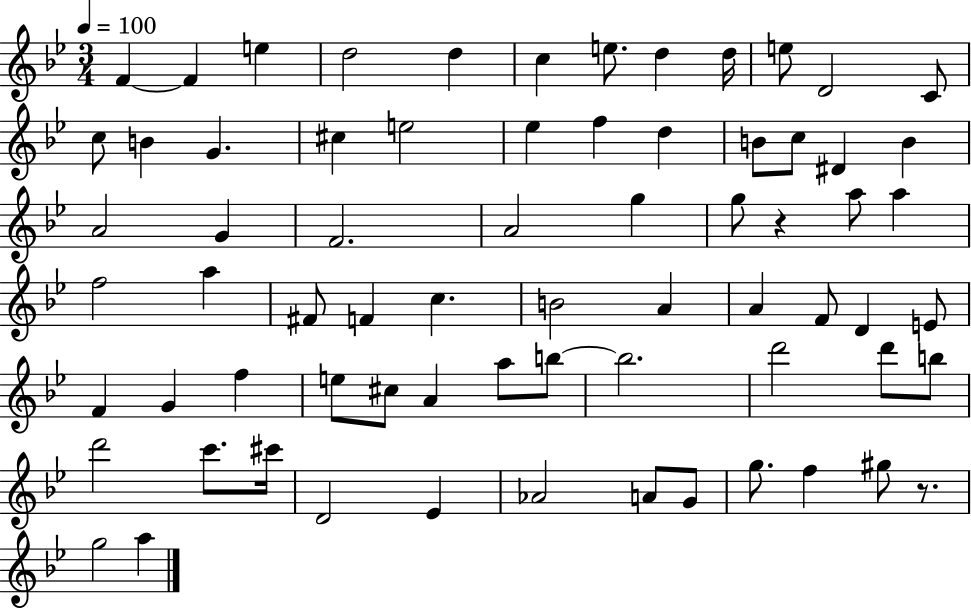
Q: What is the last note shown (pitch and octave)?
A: A5